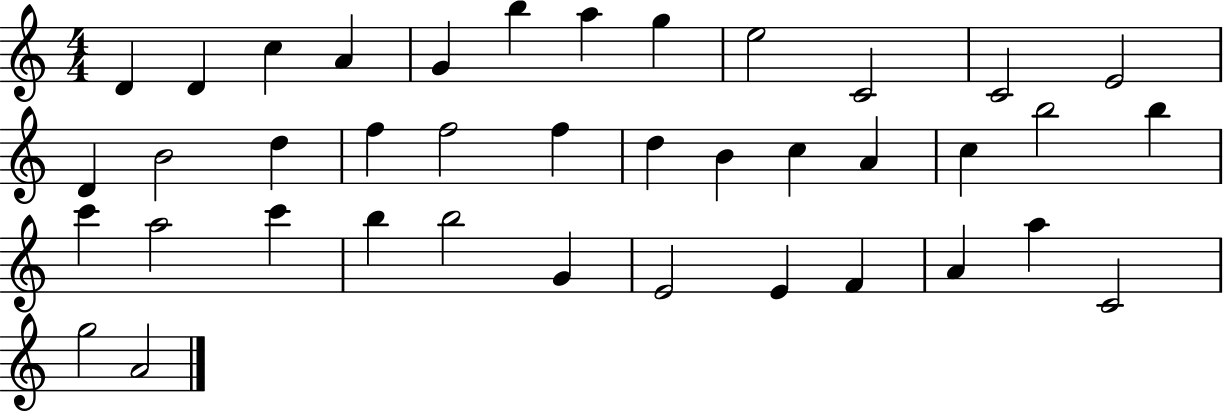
X:1
T:
M:4/4
L:1/8
K:C
D2 D2 c2 A2 | G2 b2 a2 g2 | e4 C4 | C4 E4 |
D2 B4 d2 | f2 f4 f2 | d2 B2 c2 A2 | c2 b4 b2 |
c'2 a4 c'2 | b2 b4 G2 | E4 E2 F2 | A2 a2 C4 |
g4 A4 |]